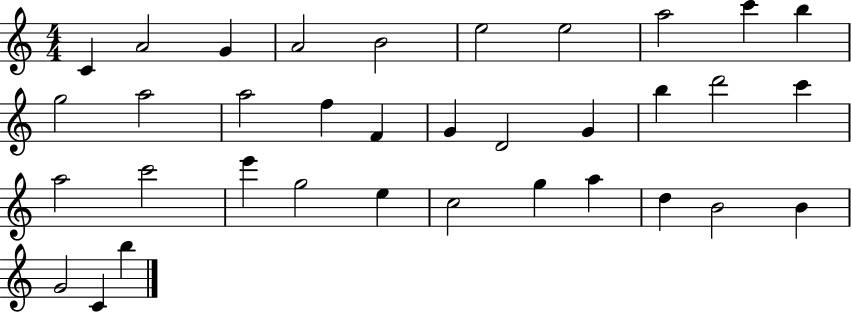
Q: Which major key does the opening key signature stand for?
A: C major